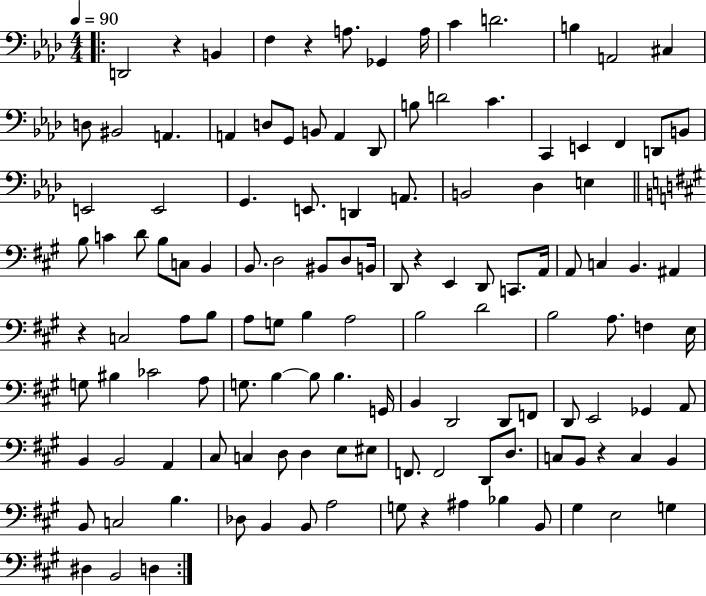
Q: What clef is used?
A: bass